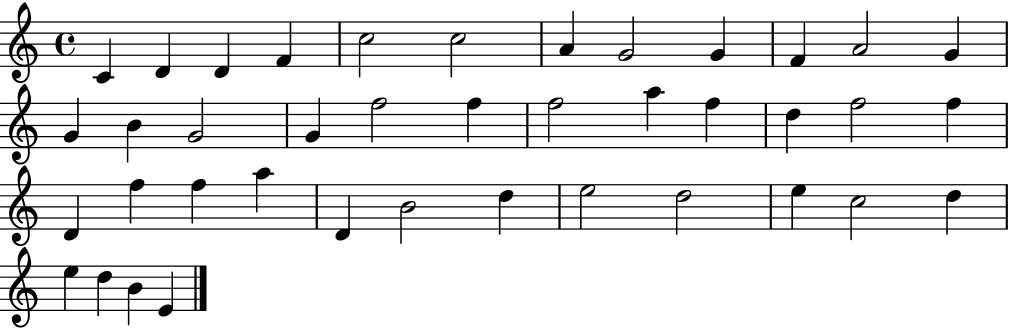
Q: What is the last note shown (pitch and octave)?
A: E4